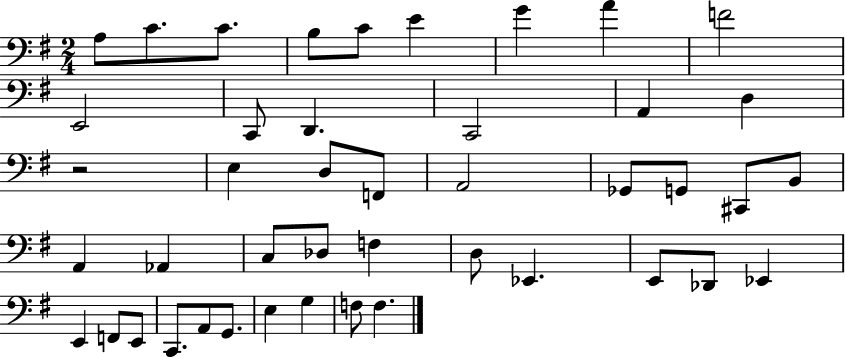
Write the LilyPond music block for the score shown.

{
  \clef bass
  \numericTimeSignature
  \time 2/4
  \key g \major
  a8 c'8. c'8. | b8 c'8 e'4 | g'4 a'4 | f'2 | \break e,2 | c,8 d,4. | c,2 | a,4 d4 | \break r2 | e4 d8 f,8 | a,2 | ges,8 g,8 cis,8 b,8 | \break a,4 aes,4 | c8 des8 f4 | d8 ees,4. | e,8 des,8 ees,4 | \break e,4 f,8 e,8 | c,8. a,8 g,8. | e4 g4 | f8 f4. | \break \bar "|."
}